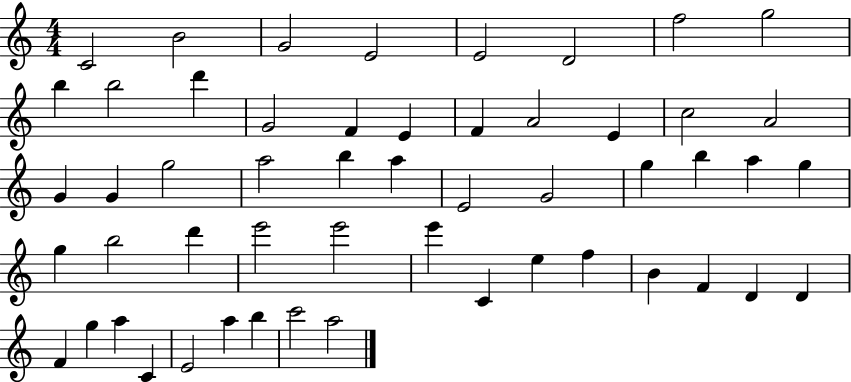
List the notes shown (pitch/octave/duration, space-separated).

C4/h B4/h G4/h E4/h E4/h D4/h F5/h G5/h B5/q B5/h D6/q G4/h F4/q E4/q F4/q A4/h E4/q C5/h A4/h G4/q G4/q G5/h A5/h B5/q A5/q E4/h G4/h G5/q B5/q A5/q G5/q G5/q B5/h D6/q E6/h E6/h E6/q C4/q E5/q F5/q B4/q F4/q D4/q D4/q F4/q G5/q A5/q C4/q E4/h A5/q B5/q C6/h A5/h